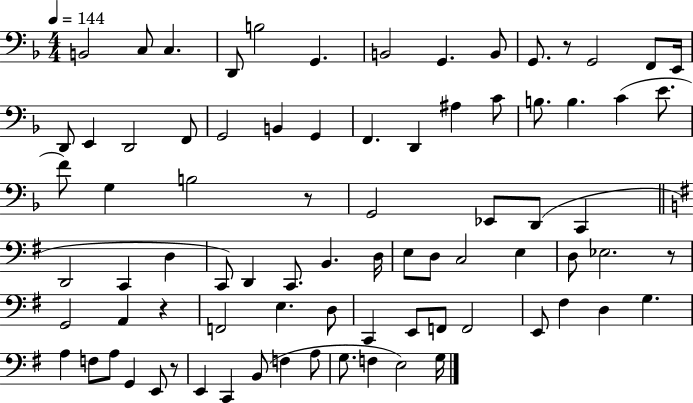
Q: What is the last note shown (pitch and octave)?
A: G3